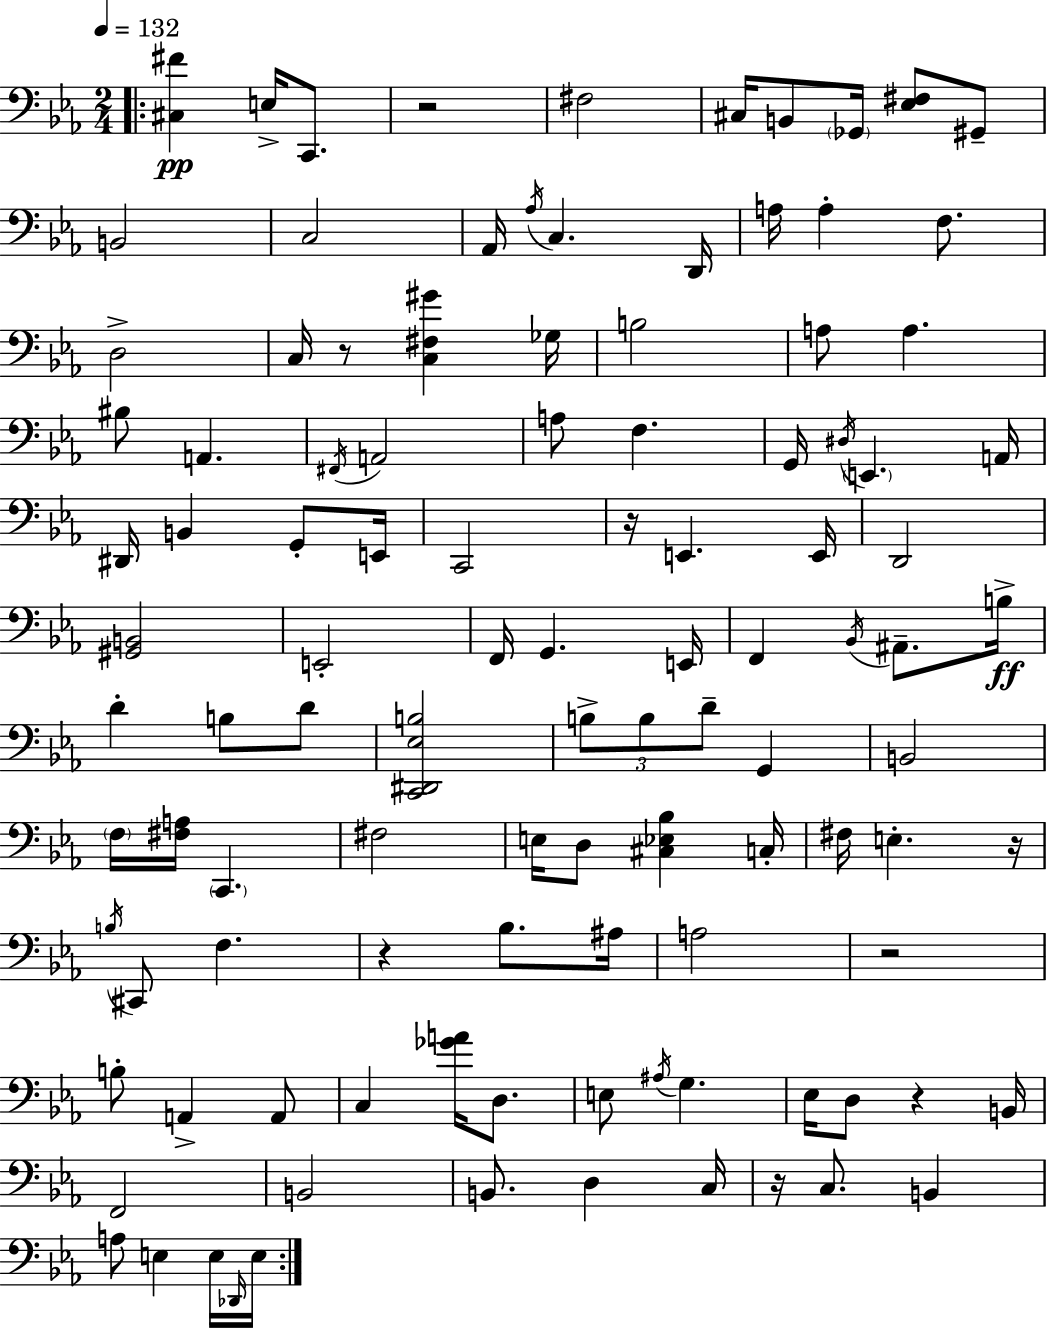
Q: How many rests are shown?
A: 8